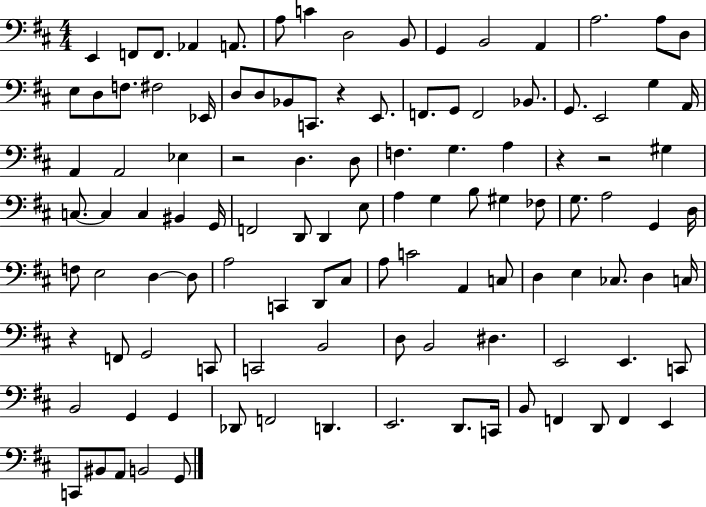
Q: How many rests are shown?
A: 5